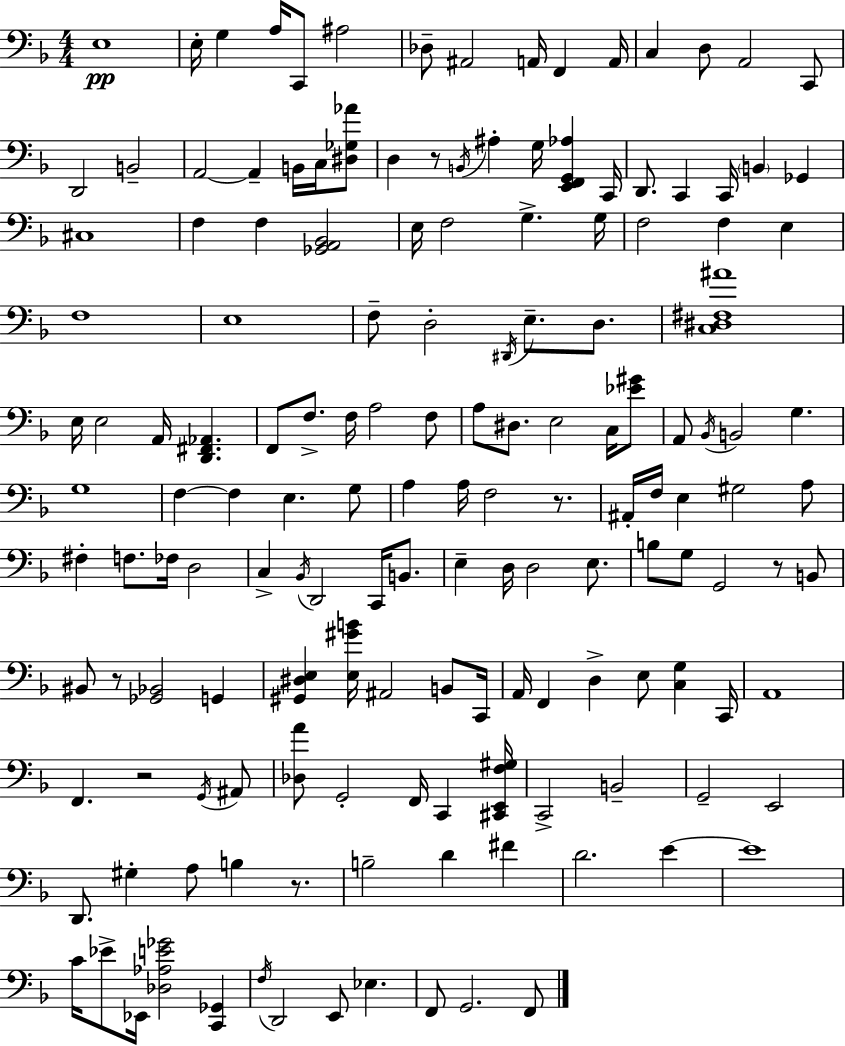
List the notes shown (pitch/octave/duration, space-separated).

E3/w E3/s G3/q A3/s C2/e A#3/h Db3/e A#2/h A2/s F2/q A2/s C3/q D3/e A2/h C2/e D2/h B2/h A2/h A2/q B2/s C3/s [D#3,Gb3,Ab4]/e D3/q R/e {B2/s} A#3/q G3/s [E2,F2,G2,Ab3]/q C2/s D2/e. C2/q C2/s B2/q Gb2/q C#3/w F3/q F3/q [Gb2,A2,Bb2]/h E3/s F3/h G3/q. G3/s F3/h F3/q E3/q F3/w E3/w F3/e D3/h {D#2/s} E3/e. D3/e. [C3,D#3,F#3,A#4]/w E3/s E3/h A2/s [D2,F#2,Ab2]/q. F2/e F3/e. F3/s A3/h F3/e A3/e D#3/e. E3/h C3/s [Eb4,G#4]/e A2/e {Bb2/s} B2/h G3/q. G3/w F3/q F3/q E3/q. G3/e A3/q A3/s F3/h R/e. A#2/s F3/s E3/q G#3/h A3/e F#3/q F3/e. Fb3/s D3/h C3/q {Bb2/s} D2/h C2/s B2/e. E3/q D3/s D3/h E3/e. B3/e G3/e G2/h R/e B2/e B#2/e R/e [Gb2,Bb2]/h G2/q [G#2,D#3,E3]/q [E3,G#4,B4]/s A#2/h B2/e C2/s A2/s F2/q D3/q E3/e [C3,G3]/q C2/s A2/w F2/q. R/h {G2/s} A#2/e [Db3,A4]/e G2/h F2/s C2/q [C#2,E2,F3,G#3]/s C2/h B2/h G2/h E2/h D2/e. G#3/q A3/e B3/q R/e. B3/h D4/q F#4/q D4/h. E4/q E4/w C4/s Eb4/e Eb2/s [Db3,Ab3,E4,Gb4]/h [C2,Gb2]/q {F3/s} D2/h E2/e Eb3/q. F2/e G2/h. F2/e